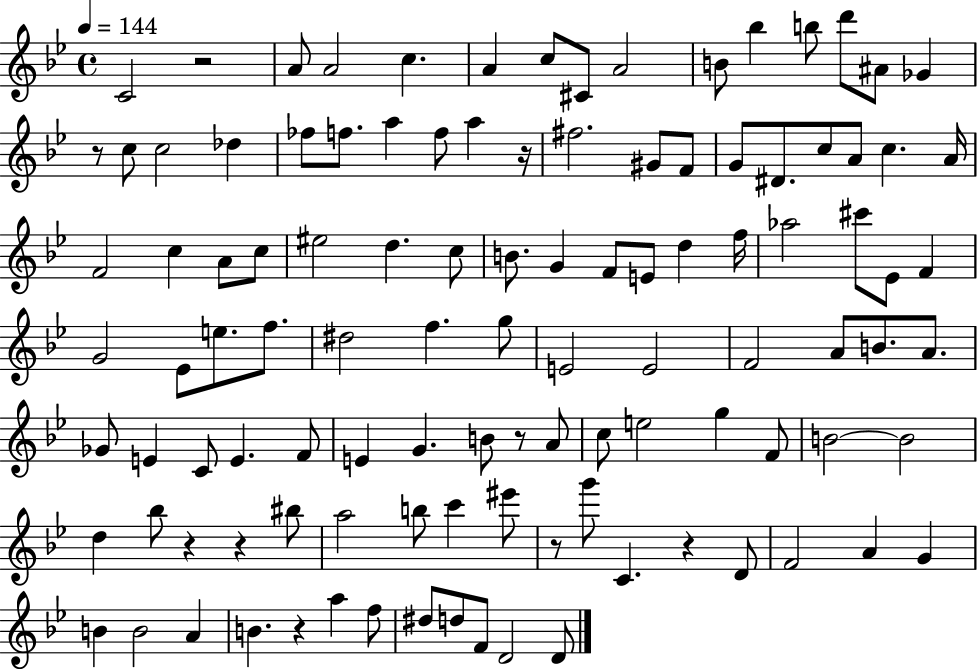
{
  \clef treble
  \time 4/4
  \defaultTimeSignature
  \key bes \major
  \tempo 4 = 144
  c'2 r2 | a'8 a'2 c''4. | a'4 c''8 cis'8 a'2 | b'8 bes''4 b''8 d'''8 ais'8 ges'4 | \break r8 c''8 c''2 des''4 | fes''8 f''8. a''4 f''8 a''4 r16 | fis''2. gis'8 f'8 | g'8 dis'8. c''8 a'8 c''4. a'16 | \break f'2 c''4 a'8 c''8 | eis''2 d''4. c''8 | b'8. g'4 f'8 e'8 d''4 f''16 | aes''2 cis'''8 ees'8 f'4 | \break g'2 ees'8 e''8. f''8. | dis''2 f''4. g''8 | e'2 e'2 | f'2 a'8 b'8. a'8. | \break ges'8 e'4 c'8 e'4. f'8 | e'4 g'4. b'8 r8 a'8 | c''8 e''2 g''4 f'8 | b'2~ b'2 | \break d''4 bes''8 r4 r4 bis''8 | a''2 b''8 c'''4 eis'''8 | r8 g'''8 c'4. r4 d'8 | f'2 a'4 g'4 | \break b'4 b'2 a'4 | b'4. r4 a''4 f''8 | dis''8 d''8 f'8 d'2 d'8 | \bar "|."
}